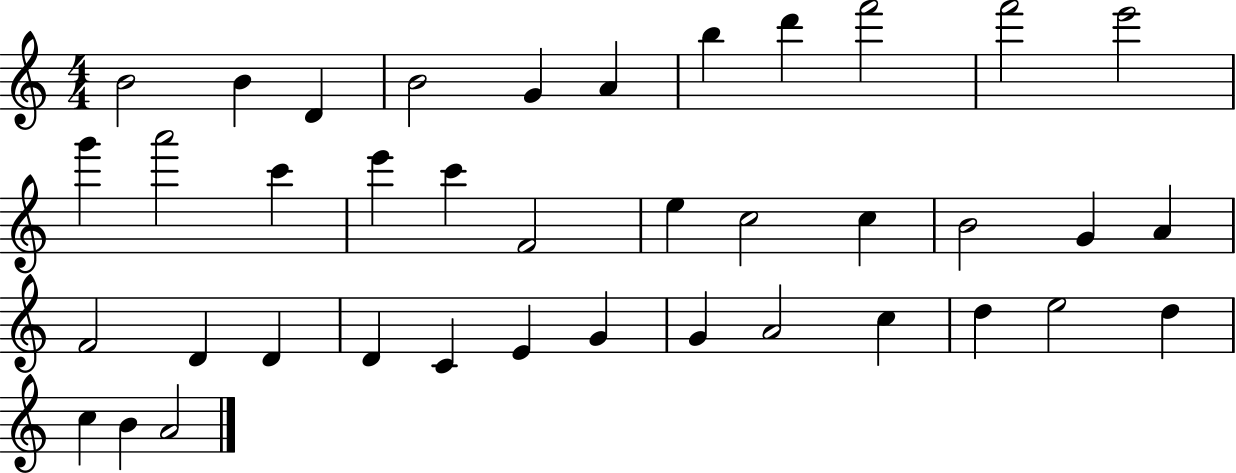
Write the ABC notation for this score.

X:1
T:
M:4/4
L:1/8
K:C
B4 B2 D2 | B4 G2 A2 | b2 d'2 f'4 | f'4 e'4 |
g'2 a'4 c'2 | e'2 c'2 F4 | e2 c4 c2 | B4 G2 A2 |
F4 D2 D2 | D2 C2 E2 G2 | G2 A4 c2 | d2 e4 d2 |
c2 B2 A4 |]